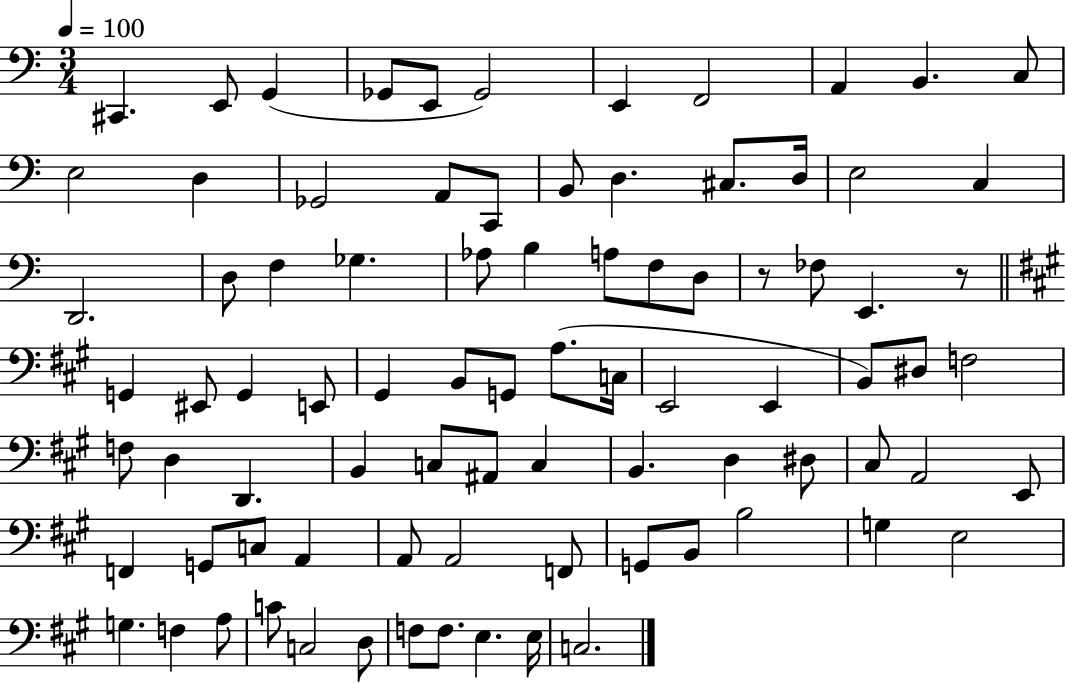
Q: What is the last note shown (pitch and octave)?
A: C3